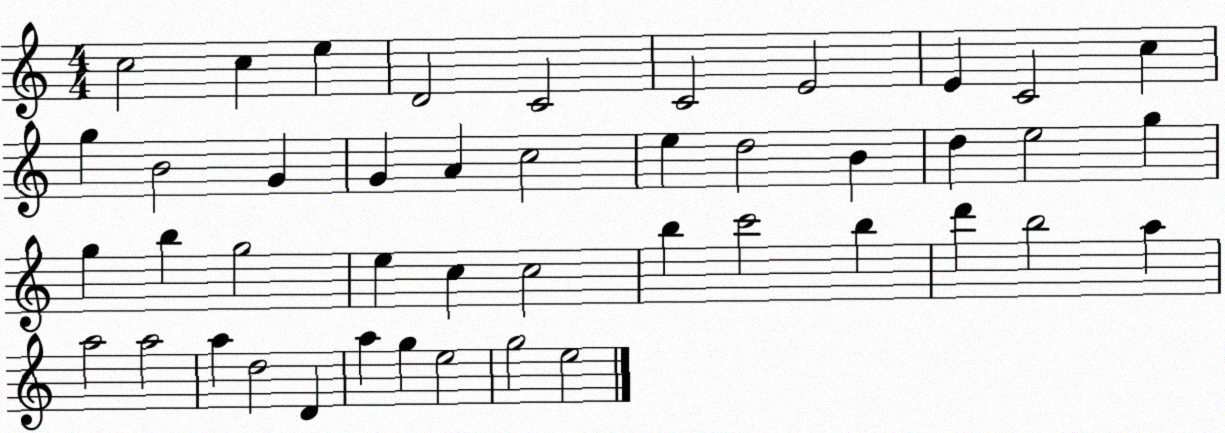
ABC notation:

X:1
T:
M:4/4
L:1/8
K:C
c4 c2 e2 | D4 C4 | C4 E4 | E2 C4 c2 |
g2 B4 G2 | G2 A2 c4 | e2 d4 B2 | d2 e4 g2 |
g2 b2 g4 | e2 c2 c4 | b2 c'4 b2 | d'2 b4 a2 |
a4 a4 | a2 d4 D2 | a2 g2 e4 | g4 e4 |]